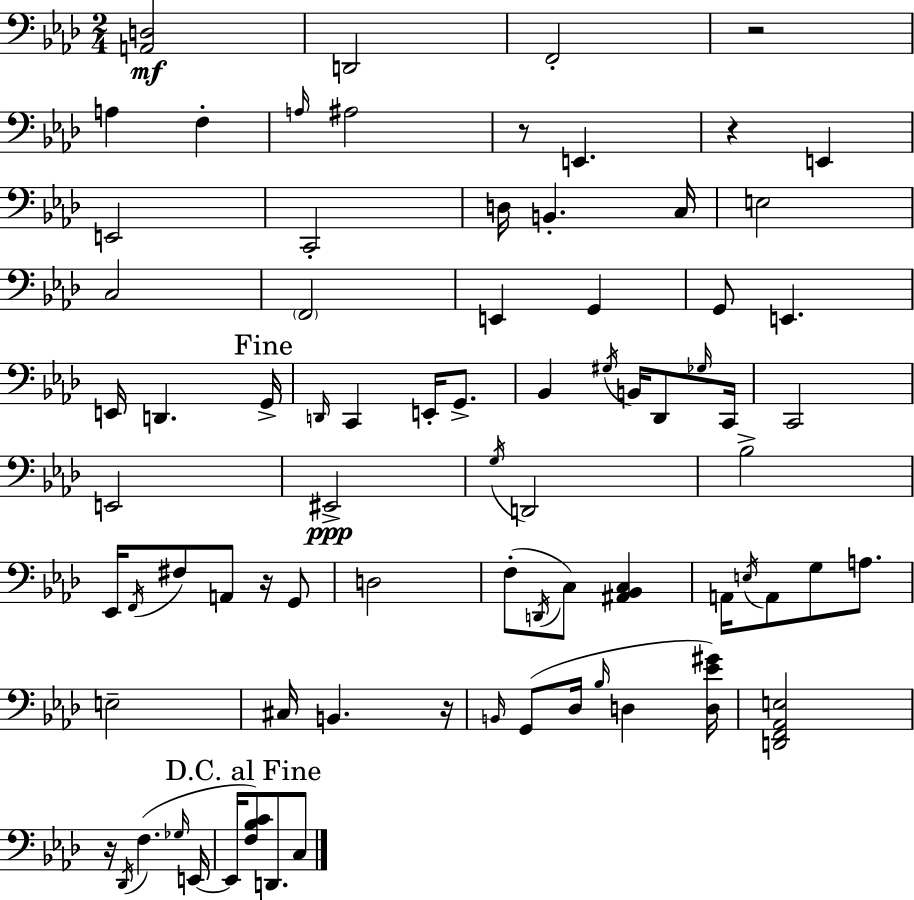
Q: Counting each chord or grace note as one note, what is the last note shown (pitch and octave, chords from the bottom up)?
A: C3